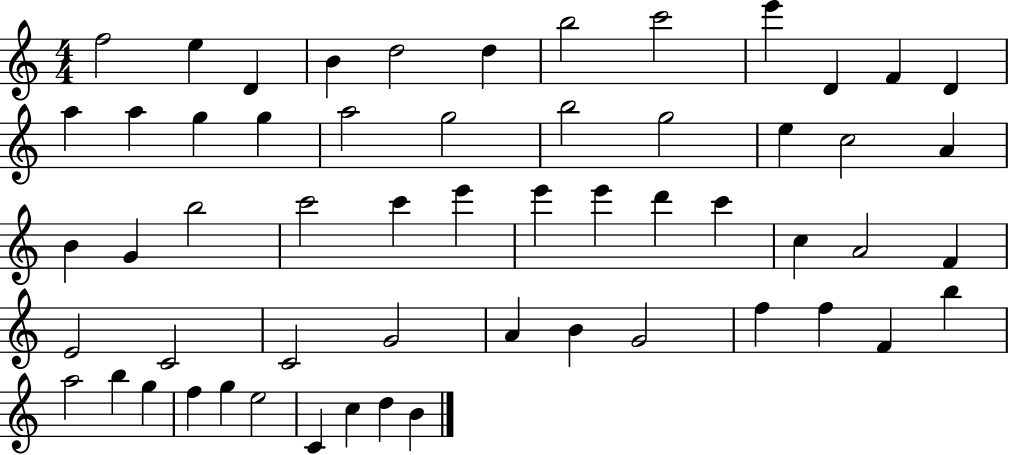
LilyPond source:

{
  \clef treble
  \numericTimeSignature
  \time 4/4
  \key c \major
  f''2 e''4 d'4 | b'4 d''2 d''4 | b''2 c'''2 | e'''4 d'4 f'4 d'4 | \break a''4 a''4 g''4 g''4 | a''2 g''2 | b''2 g''2 | e''4 c''2 a'4 | \break b'4 g'4 b''2 | c'''2 c'''4 e'''4 | e'''4 e'''4 d'''4 c'''4 | c''4 a'2 f'4 | \break e'2 c'2 | c'2 g'2 | a'4 b'4 g'2 | f''4 f''4 f'4 b''4 | \break a''2 b''4 g''4 | f''4 g''4 e''2 | c'4 c''4 d''4 b'4 | \bar "|."
}